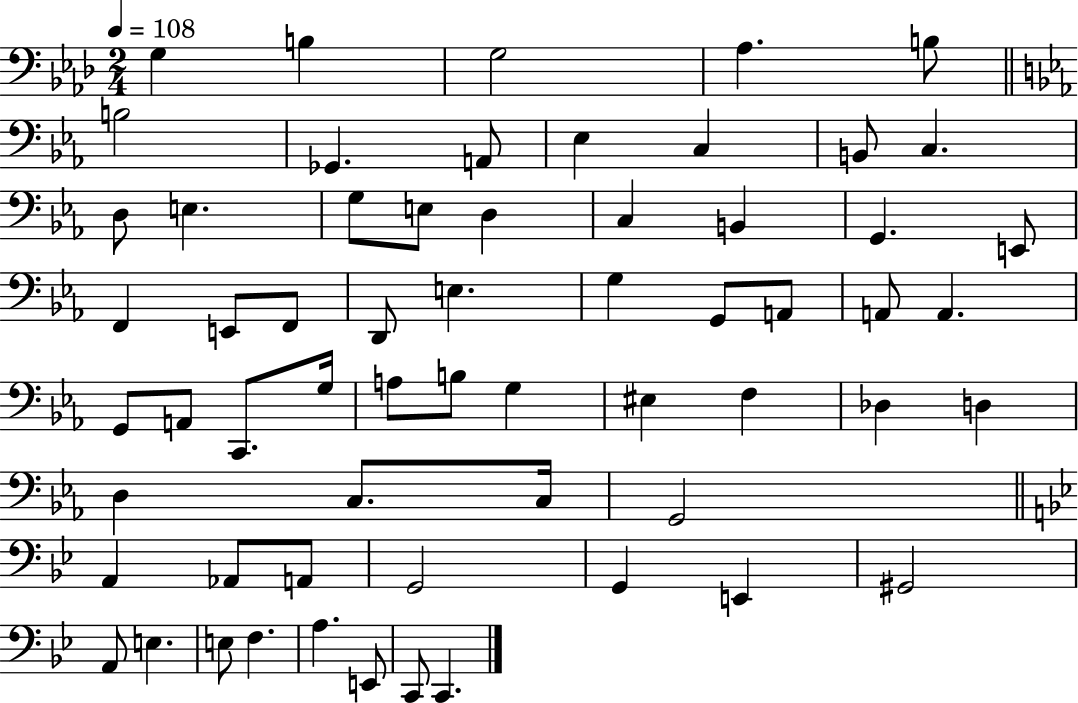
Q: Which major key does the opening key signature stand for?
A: Ab major